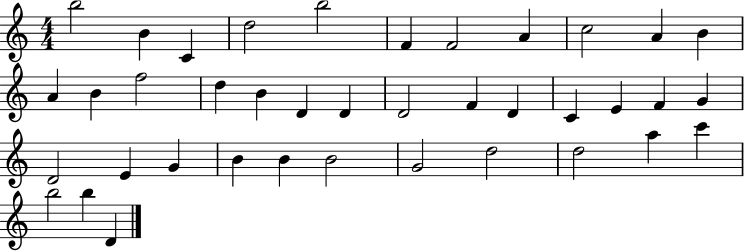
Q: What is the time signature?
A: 4/4